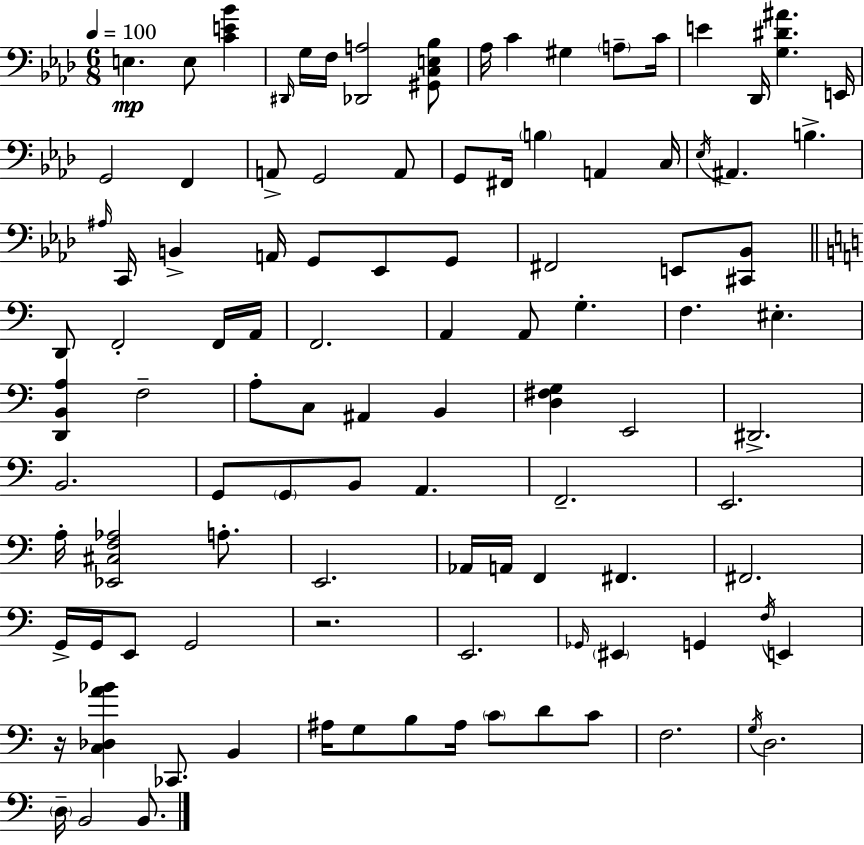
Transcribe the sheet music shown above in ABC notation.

X:1
T:
M:6/8
L:1/8
Q:1/4=100
K:Fm clef=bass
!mp!=E,3 =E, [C=EB]2 | {^D,,/2} G,/2 F,/2 [_D,,=A,]4 [^G,,C,=E,B,] | A,/2 C2 ^G,2 !tenuto!=A, C/2 | =E2 D,,/2 [G,^D^A]3 =E,,/2 |
G,,4 F,,2 | !accent!=A,, G,,4 =A,, | G,, ^F,,/2 =B,2 =A,,2 C,/2 | {/E,/2} ^A,,3 !accent!=B,3 |
{^A,/2} C,,/2 !accent!=B,,2 =A,,/2 G,, E,, G,, | ^F,,4 =E,, [^C,,B,,] ||
K:Am clef=bass
D,, .F,,4 F,,/2 A,,/2 | F,,6 | A,,2 A,, .G,3 | F,3 .^E,3 |
[D,,B,,A,]2 !tenuto!F,4 | .A, C, ^A,,2 B,,2 | [D,^F,G,]2 E,,4 | !accent!^D,,6 |
B,,6 | G,, G,, B,, A,,3 | !tenuto!F,,6 | E,,6 |
.A,/2 [_E,,^C,F,_A,]4 .=A,3/2 | E,,6 | _A,,/2 =A,,/2 F,,2 ^F,,3 | ^F,,6 |
!accent!G,,/2 G,,/2 E,, G,,4 | z6 | E,,6 | {_G,,/2} ^E,,2 =G,,2 {/F,/2} =E,,2 |
z/2 [C,_D,A_B]2 _C,,3/2 =B,,2 | ^A,/2 G, B, ^A,/2 C D C | F,6 | {/G,/2} D,6 |
!tenuto!D,/2 B,,4 B,,3/2 |]